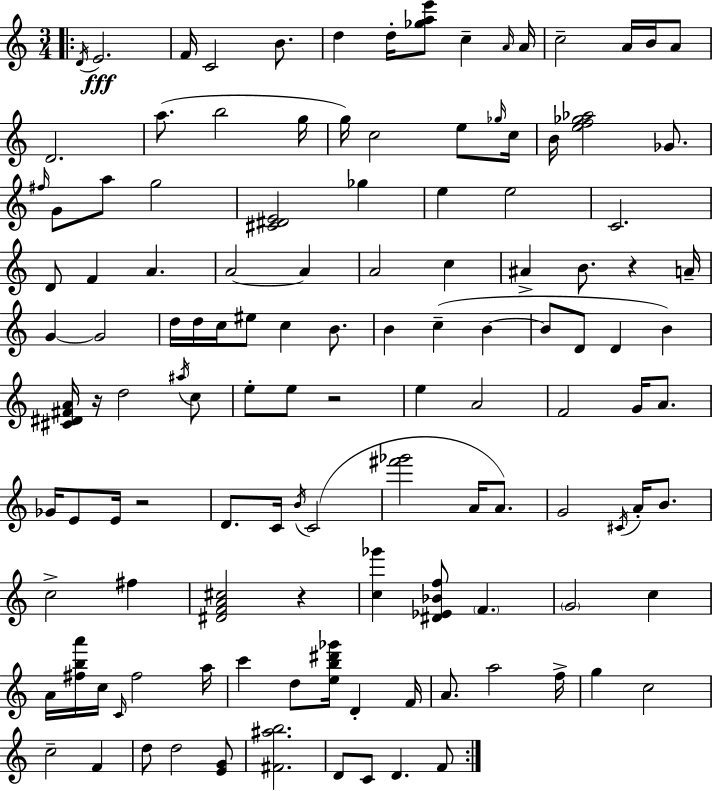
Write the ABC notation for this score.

X:1
T:
M:3/4
L:1/8
K:C
|: {/D/2} !fff!E6 | F/2 C4 B3/2 | d2 .d/2 [_gae'] !tenuto!c2 {A/2} A/2 | !tenuto!c4 A/2 B/2 A |
D6 | (a3/2 b4 g/2 | g/2) c4 e {_g/2} c/2 | B/2 [ef_g_a]4 _G3/2 |
{^f/2} G a g4 | [^C^DE]4 _g2 | e2 e4 | C6 |
D F2 A3 | A4- A2 | A4 c2 | !accent!^A2 B3/2 z2 !tenuto!=A/2 |
G2- G4 | d/2 d/2 c/2 ^e c2 B3/2 | B2 (!tenuto!c2 B2- | B D D2 B2) |
[^C^D^FA]/2 z/2 =d4 {/^a/2} =c | .e e z4 | e2 A4 | F4 G/2 A3/2 |
_G/2 E E/2 z4 | D3/2 C/2 {/B/2} (C4 | [^f'_g']4 A/2 A3/2) | G4 {/^C/2} .A/2 B3/2 |
!accent!c4 ^f2 | [^DFA^c]4 z2 | [c_g']2 [^D_E_Bf] F3 | G4 c2 |
A/2 [^fba']/2 c/2 {C/2} ^f4 a/2 | c'2 d [eb^d'_g']/2 .=D2 F/2 | A3/2 a4 !accent!f/2 | g2 c4 |
!tenuto!c4 F2 | d d4 [EG] | [^F^ab]6 | D C D3 F :|